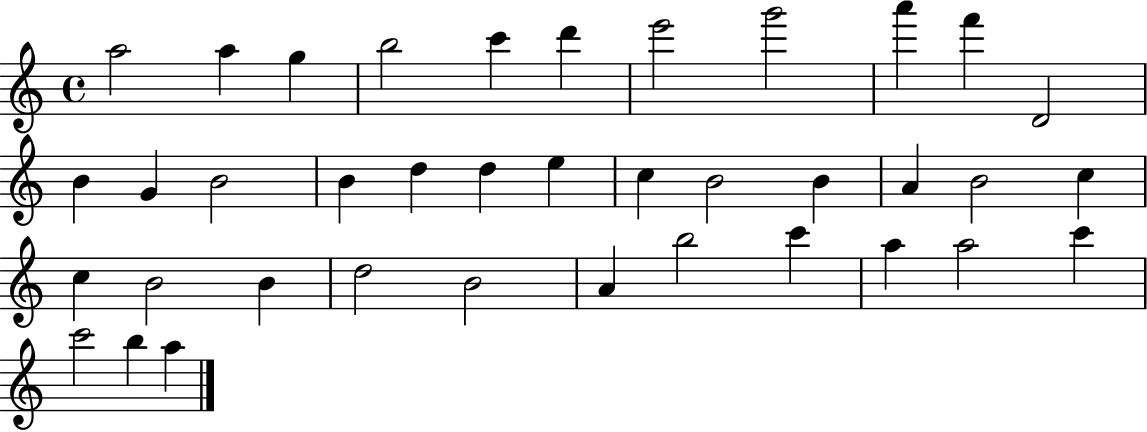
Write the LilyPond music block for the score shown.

{
  \clef treble
  \time 4/4
  \defaultTimeSignature
  \key c \major
  a''2 a''4 g''4 | b''2 c'''4 d'''4 | e'''2 g'''2 | a'''4 f'''4 d'2 | \break b'4 g'4 b'2 | b'4 d''4 d''4 e''4 | c''4 b'2 b'4 | a'4 b'2 c''4 | \break c''4 b'2 b'4 | d''2 b'2 | a'4 b''2 c'''4 | a''4 a''2 c'''4 | \break c'''2 b''4 a''4 | \bar "|."
}